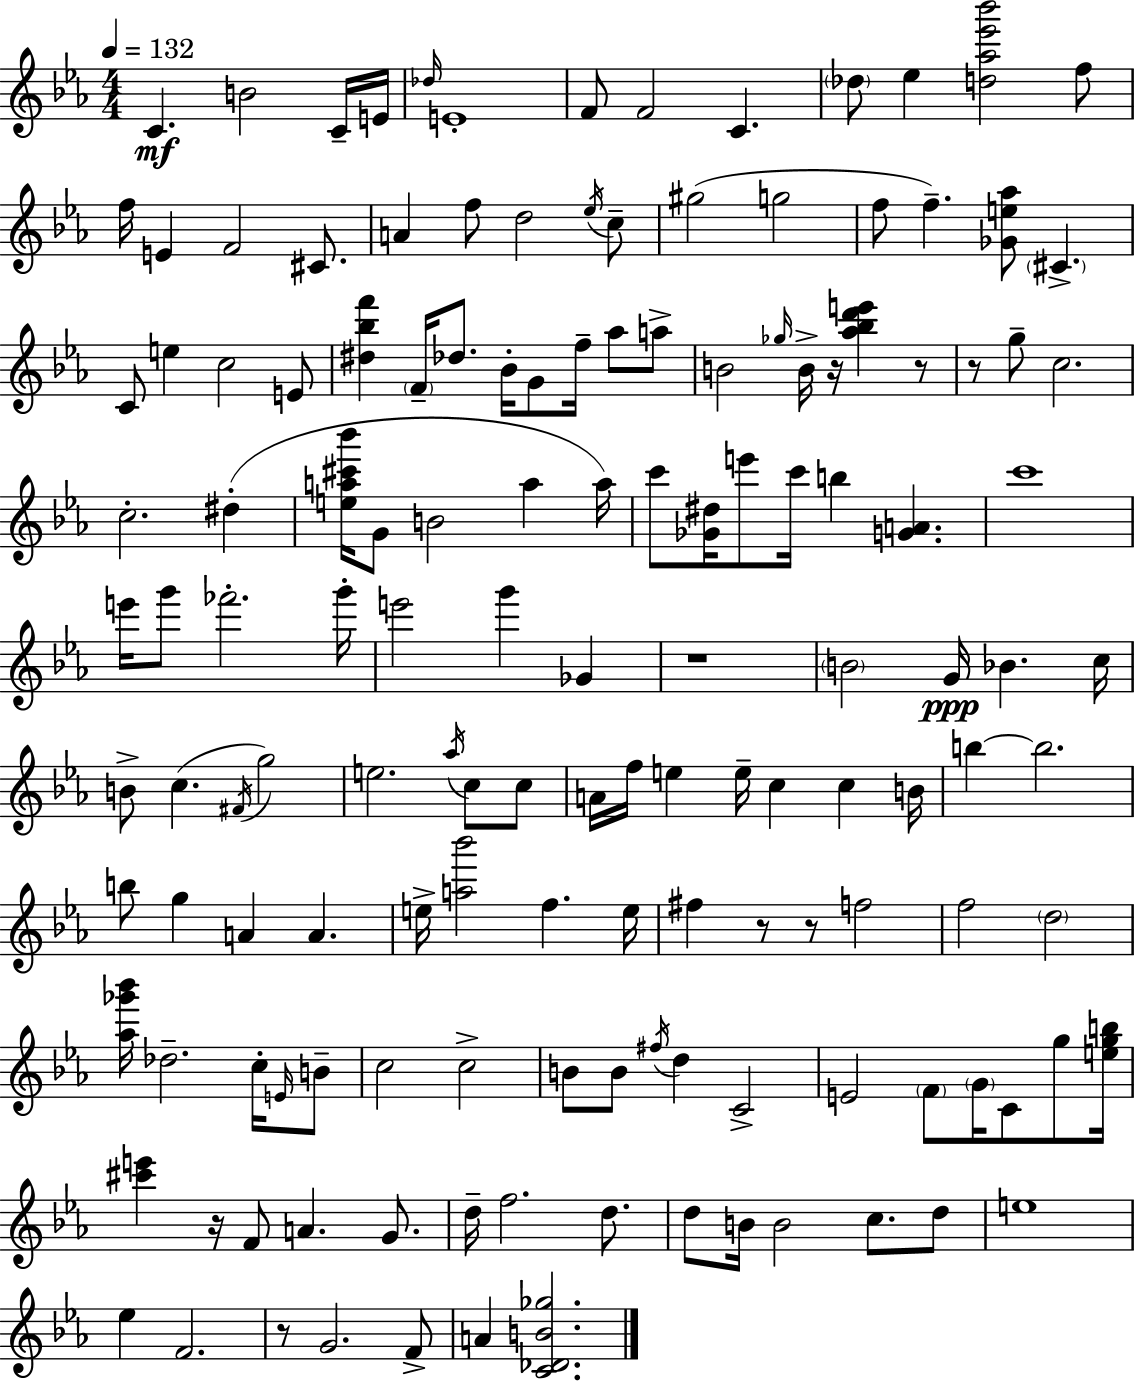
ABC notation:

X:1
T:
M:4/4
L:1/8
Q:1/4=132
K:Eb
!mf!C3 =B4 !tenuto!C/2 =E/2 | {_d/2} .=E8 | F F4 C3 | _d e2 [=dae'b']4 f |
f/2 =E2 F4 ^C3/2 | =A2 f d4 {/e/2} !tenuto!c | (^g4 =g4 | f !tenuto!f3) [_G=ea] !accent!^C3 |
C =e2 c4 =E | [^dbf']2 !tenuto!F/2 _d3/2 .B/2 G !tenuto!f/2 a !accent!=a | =B4 {_g/2} !accent!=B/2 z/2 [a_bd'=e']2 z | z !tenuto!g c6 |
.c6 (.^d2 | [=e=a^c'b']/2 G =B4 =a2 =a/2) | c' [_G^d]/2 =e' c'/2 =b2 [=G=A]3 | c'8 |
=e'/2 g' ._f'6 .g'/2 | =e'4 g'2 _G2 | z8 | =B4 !ppp!G/2 _B3 c/2 |
!accent!=B (c3 {/^F/2} g4) | =e6 {/a/2} c c | =A/2 f/2 =e2 !tenuto!=e/2 c2 c2 =B/2 | =b2- =b6 |
=b g2 =A2 =A3 | !accent!=e/2 [=ab']4 f3 =e/2 | ^f2 z z =f4 | f4 d4 |
[a_g'b']/2 !tenuto!_d6 .c/2 {=E/2} !tenuto!=B | c4 !accent!c4 | =B =B {/^f/2} d2 !accent!C4 | =E4 F G/2 C g [=eg=b]/2 |
[^c'=e']2 z/2 F =A3 G3/2 | !tenuto!d/2 f6 d3/2 | d =B/2 =B4 c3/2 d | =e8 |
e2 F6 | z G6 !accent!F | =A2 [C_D=B_g]6 |]